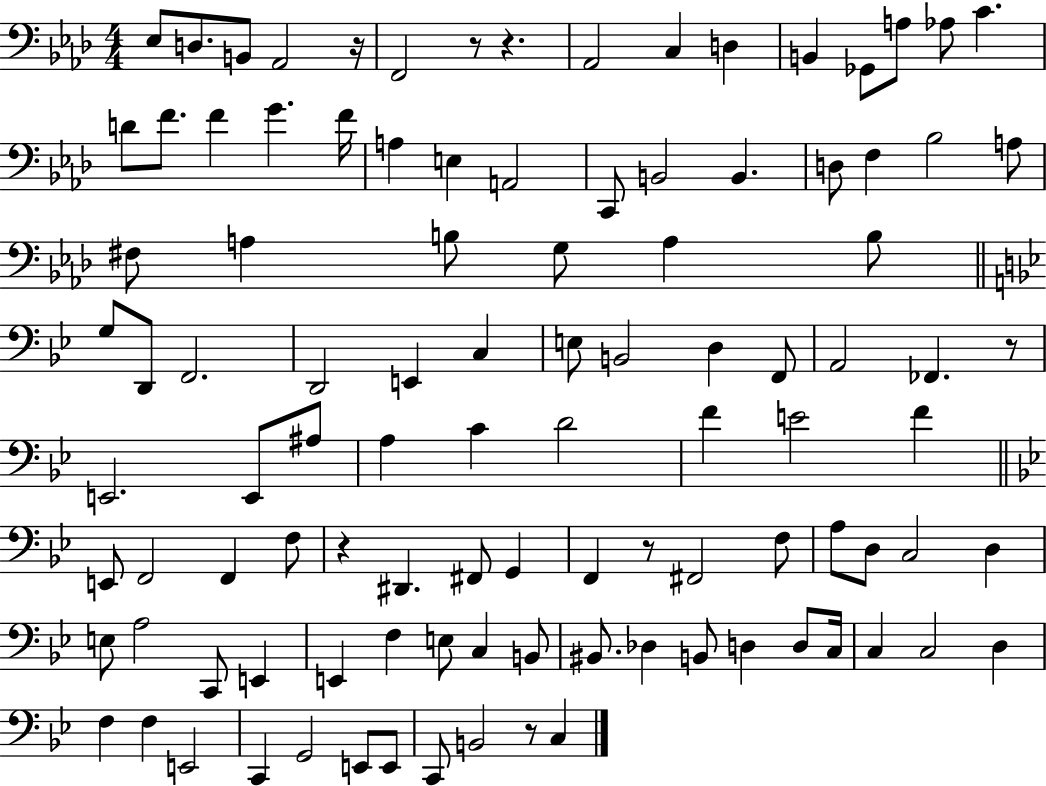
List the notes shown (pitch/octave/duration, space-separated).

Eb3/e D3/e. B2/e Ab2/h R/s F2/h R/e R/q. Ab2/h C3/q D3/q B2/q Gb2/e A3/e Ab3/e C4/q. D4/e F4/e. F4/q G4/q. F4/s A3/q E3/q A2/h C2/e B2/h B2/q. D3/e F3/q Bb3/h A3/e F#3/e A3/q B3/e G3/e A3/q B3/e G3/e D2/e F2/h. D2/h E2/q C3/q E3/e B2/h D3/q F2/e A2/h Fb2/q. R/e E2/h. E2/e A#3/e A3/q C4/q D4/h F4/q E4/h F4/q E2/e F2/h F2/q F3/e R/q D#2/q. F#2/e G2/q F2/q R/e F#2/h F3/e A3/e D3/e C3/h D3/q E3/e A3/h C2/e E2/q E2/q F3/q E3/e C3/q B2/e B#2/e. Db3/q B2/e D3/q D3/e C3/s C3/q C3/h D3/q F3/q F3/q E2/h C2/q G2/h E2/e E2/e C2/e B2/h R/e C3/q